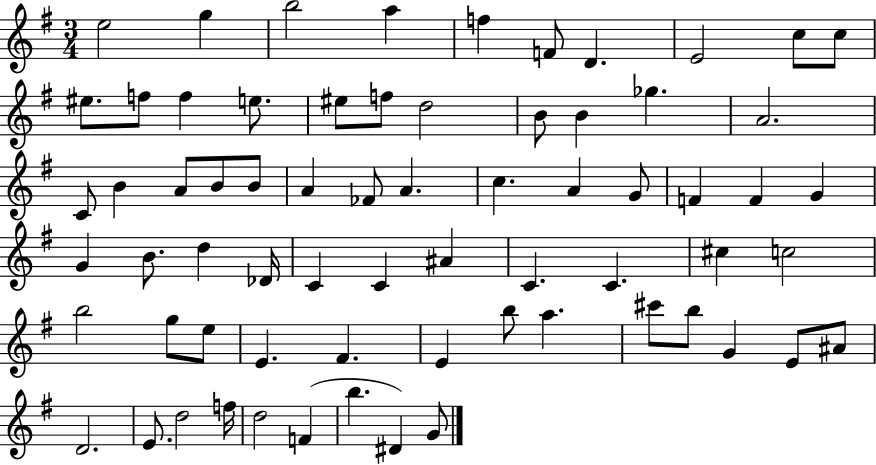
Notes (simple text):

E5/h G5/q B5/h A5/q F5/q F4/e D4/q. E4/h C5/e C5/e E#5/e. F5/e F5/q E5/e. E#5/e F5/e D5/h B4/e B4/q Gb5/q. A4/h. C4/e B4/q A4/e B4/e B4/e A4/q Fb4/e A4/q. C5/q. A4/q G4/e F4/q F4/q G4/q G4/q B4/e. D5/q Db4/s C4/q C4/q A#4/q C4/q. C4/q. C#5/q C5/h B5/h G5/e E5/e E4/q. F#4/q. E4/q B5/e A5/q. C#6/e B5/e G4/q E4/e A#4/e D4/h. E4/e. D5/h F5/s D5/h F4/q B5/q. D#4/q G4/e